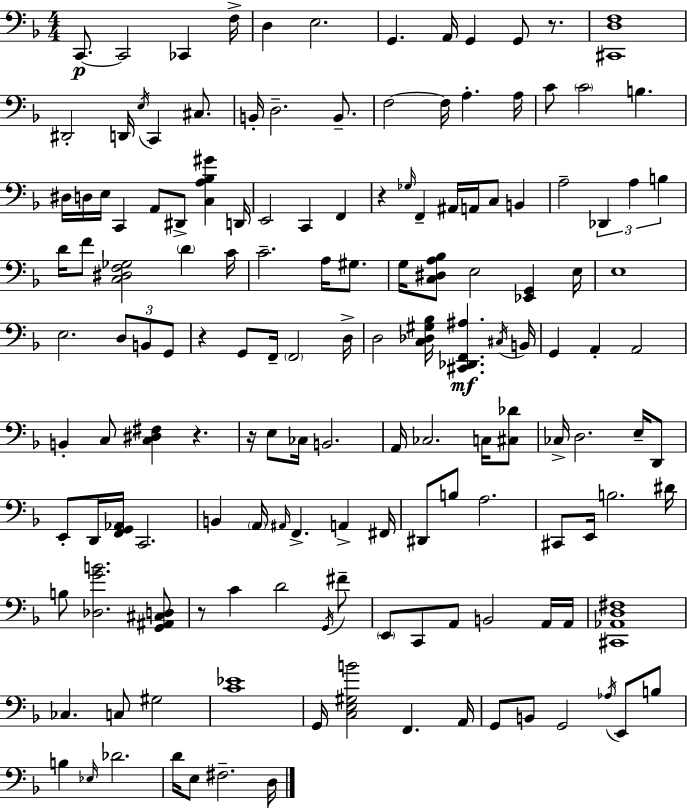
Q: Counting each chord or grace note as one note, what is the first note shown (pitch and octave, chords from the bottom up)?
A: C2